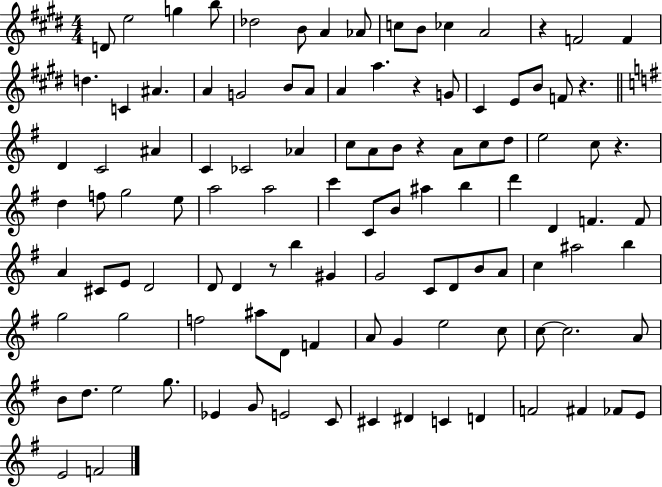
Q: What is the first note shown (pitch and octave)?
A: D4